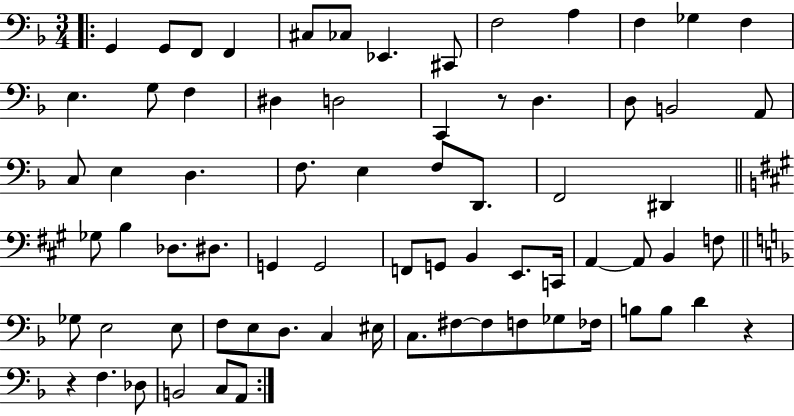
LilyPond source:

{
  \clef bass
  \numericTimeSignature
  \time 3/4
  \key f \major
  \repeat volta 2 { \bar ".|:" g,4 g,8 f,8 f,4 | cis8 ces8 ees,4. cis,8 | f2 a4 | f4 ges4 f4 | \break e4. g8 f4 | dis4 d2 | c,4 r8 d4. | d8 b,2 a,8 | \break c8 e4 d4. | f8. e4 f8 d,8. | f,2 dis,4 | \bar "||" \break \key a \major ges8 b4 des8. dis8. | g,4 g,2 | f,8 g,8 b,4 e,8. c,16 | a,4~ a,8 b,4 f8 | \break \bar "||" \break \key d \minor ges8 e2 e8 | f8 e8 d8. c4 eis16 | c8. fis8~ fis8 f8 ges8 fes16 | b8 b8 d'4 r4 | \break r4 f4. des8 | b,2 c8 a,8 | }
}